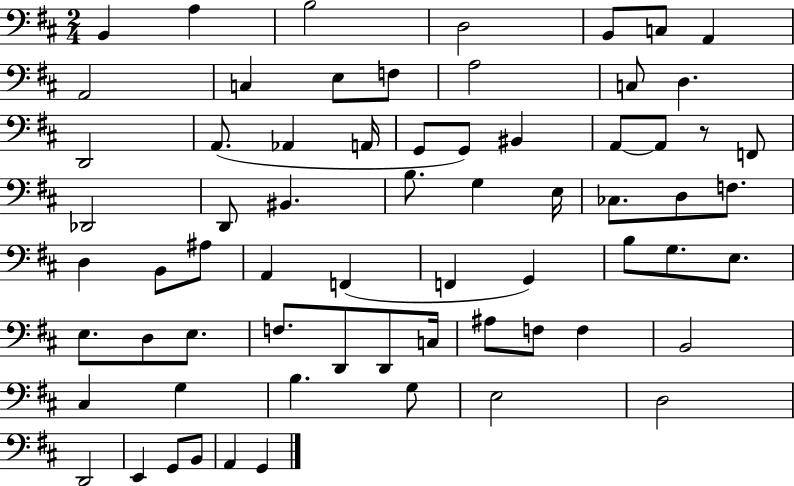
X:1
T:
M:2/4
L:1/8
K:D clef=bass
B,,2 A,2 | B,4 | D,4 | B,, =C, A,,2 |
A,,4 | =C,2 E, =F, | A,4 | =C, D,3 |
D,,4 | (A,,3/2 _A,,2 =A,,/2 | G,, G,,) ^B,,2 | A,,- A,, z =F,, |
_D,,4 | D,, ^B,,3 | B,3/2 G,2 E,/2 | _C,3/2 D, =F,3/2 |
D,2 B,, ^A, | A,,2 (=F,,2 | =F,,2 G,,2) | B, G,3/2 E,3/2 |
E,3/2 D, E,3/2 | =F,3/2 D,, D,, =C,/2 | ^A, =F, =F,2 | B,,4 |
C,2 G,2 | B,3 G, | E,4 | D,4 |
D,,4 | E,,2 G,, B,, | A,,2 G,,2 |]